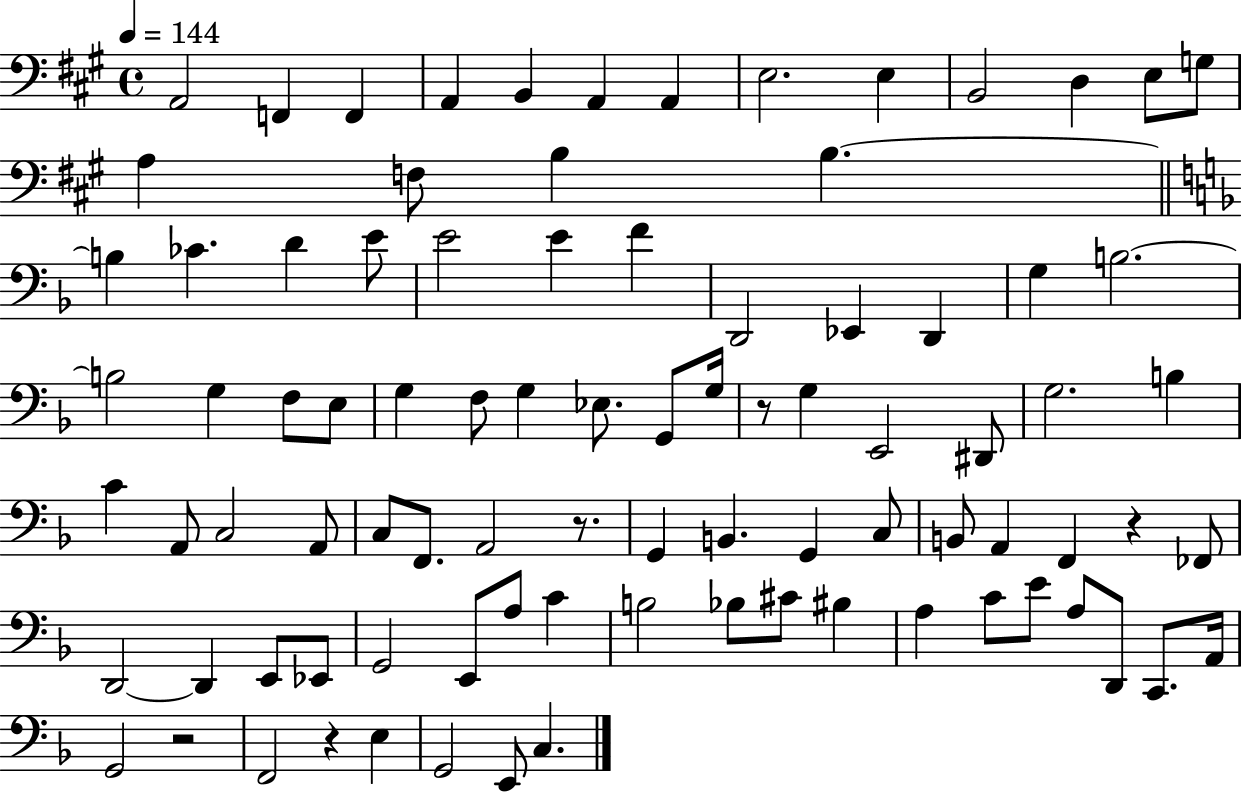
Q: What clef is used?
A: bass